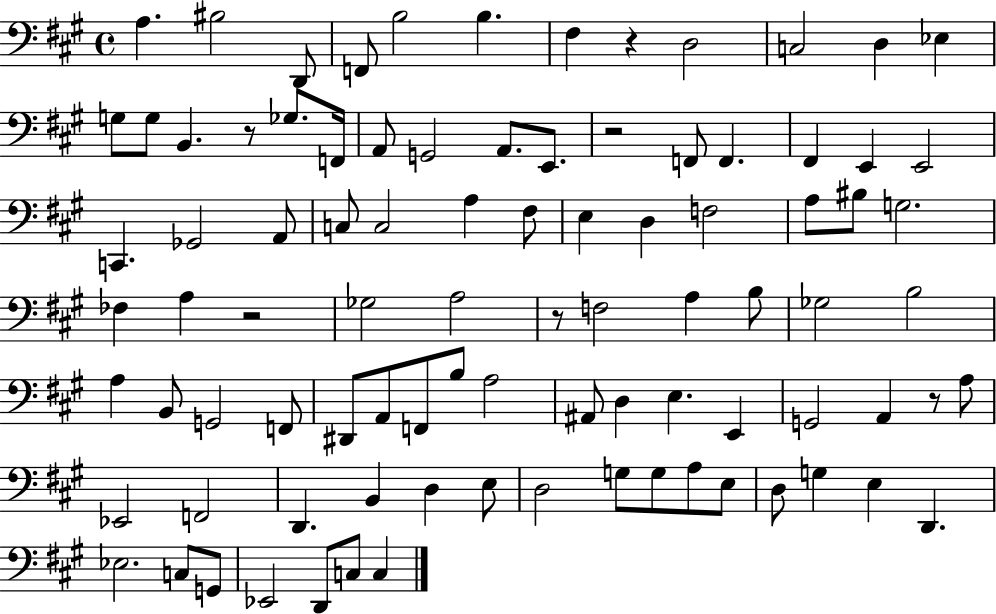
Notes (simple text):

A3/q. B#3/h D2/e F2/e B3/h B3/q. F#3/q R/q D3/h C3/h D3/q Eb3/q G3/e G3/e B2/q. R/e Gb3/e. F2/s A2/e G2/h A2/e. E2/e. R/h F2/e F2/q. F#2/q E2/q E2/h C2/q. Gb2/h A2/e C3/e C3/h A3/q F#3/e E3/q D3/q F3/h A3/e B#3/e G3/h. Fb3/q A3/q R/h Gb3/h A3/h R/e F3/h A3/q B3/e Gb3/h B3/h A3/q B2/e G2/h F2/e D#2/e A2/e F2/e B3/e A3/h A#2/e D3/q E3/q. E2/q G2/h A2/q R/e A3/e Eb2/h F2/h D2/q. B2/q D3/q E3/e D3/h G3/e G3/e A3/e E3/e D3/e G3/q E3/q D2/q. Eb3/h. C3/e G2/e Eb2/h D2/e C3/e C3/q